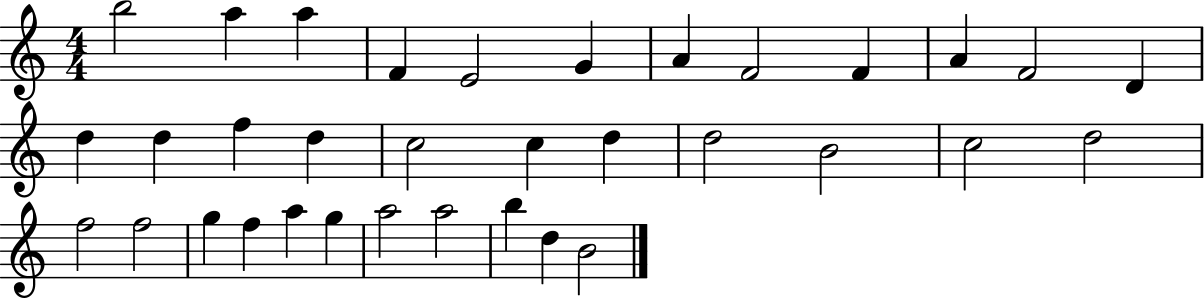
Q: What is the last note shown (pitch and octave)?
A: B4